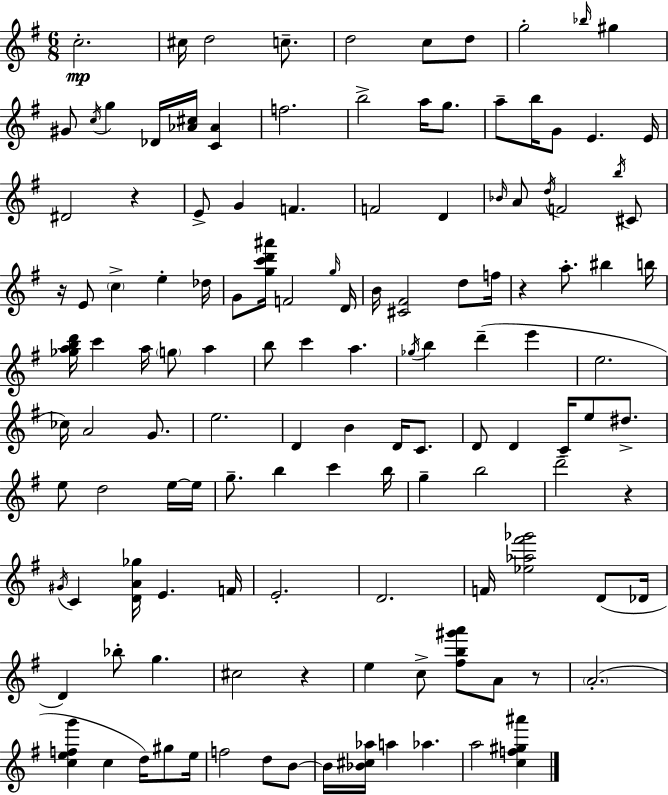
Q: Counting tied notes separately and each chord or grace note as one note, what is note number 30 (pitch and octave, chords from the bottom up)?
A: F4